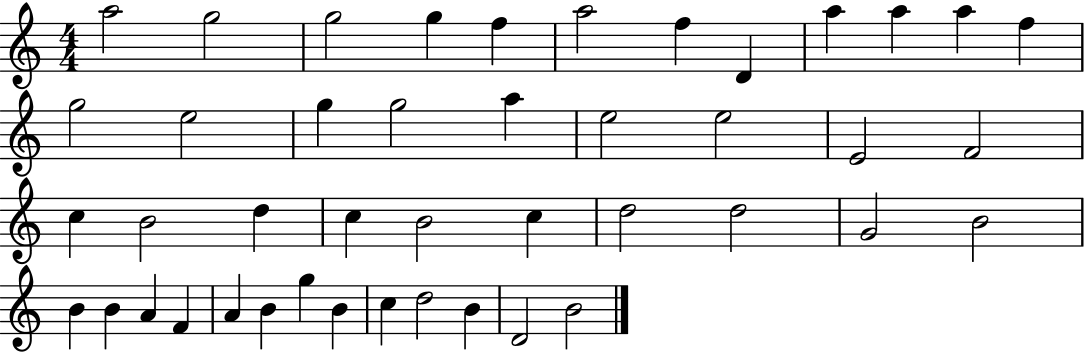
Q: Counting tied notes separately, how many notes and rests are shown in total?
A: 44